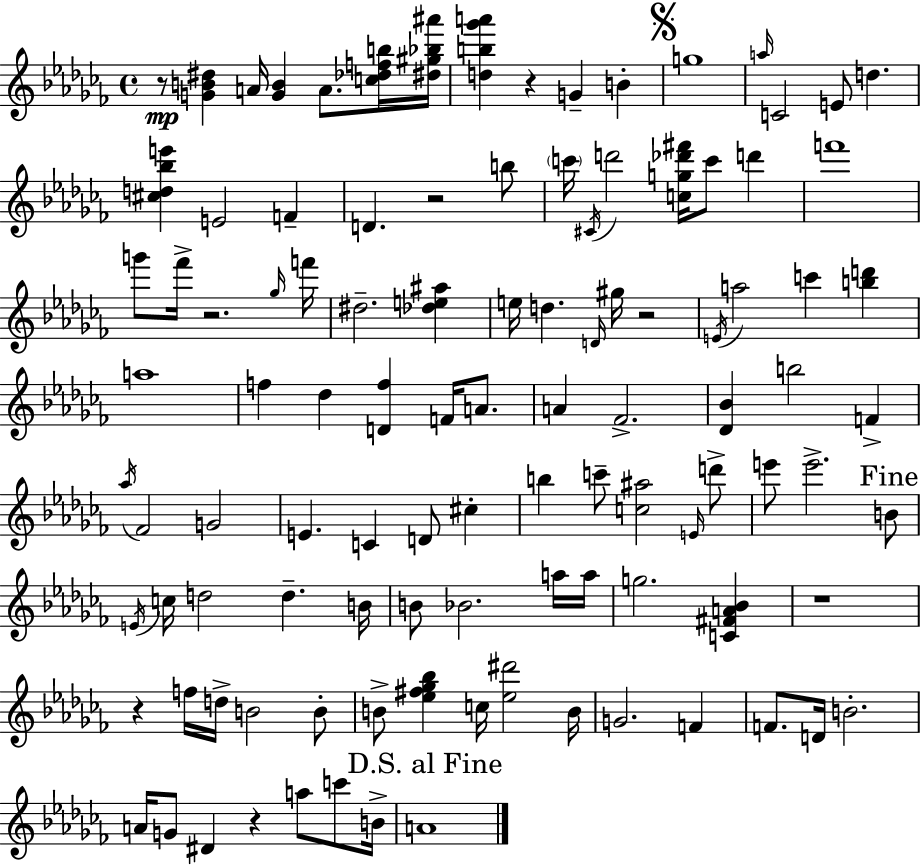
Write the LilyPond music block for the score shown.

{
  \clef treble
  \time 4/4
  \defaultTimeSignature
  \key aes \minor
  r8\mp <g' b' dis''>4 a'16 <g' b'>4 a'8. <c'' des'' f'' b''>16 <dis'' gis'' bes'' ais'''>16 | <d'' b'' ges''' a'''>4 r4 g'4-- b'4-. | \mark \markup { \musicglyph "scripts.segno" } g''1 | \grace { a''16 } c'2 e'8 d''4. | \break <cis'' d'' bes'' e'''>4 e'2 f'4-- | d'4. r2 b''8 | \parenthesize c'''16 \acciaccatura { cis'16 } d'''2 <c'' g'' des''' fis'''>16 c'''8 d'''4 | f'''1 | \break g'''8 fes'''16-> r2. \grace { ges''16 } f'''16 | dis''2.-- <des'' e'' ais''>4 | e''16 d''4. \grace { d'16 } gis''16 r2 | \acciaccatura { e'16 } a''2 c'''4 <b'' d'''>4 | \break a''1 | f''4 des''4 <d' f''>4 f'16 a'8. | a'4 fes'2.-> | <des' bes'>4 b''2 f'4-> | \break \acciaccatura { aes''16 } fes'2 g'2 | e'4. c'4 d'8 cis''4-. | b''4 c'''8-- <c'' ais''>2 \grace { e'16 } d'''8-> | e'''8 e'''2.-> b'8 | \break \once \override Score.RehearsalMark.break-visibility = #begin-of-line-invisible \once \override Score.RehearsalMark.self-alignment-X = #RIGHT \mark "Fine" \acciaccatura { e'16 } c''16 d''2 d''4.-- b'16 | b'8 bes'2. a''16 a''16 | g''2. <c' fis' a' bes'>4 | r1 | \break r4 f''16 d''16-> b'2 b'8-. | b'8-> <ees'' fis'' ges'' bes''>4 c''16 <ees'' dis'''>2 b'16 | g'2. f'4 | f'8. d'16 b'2.-. | \break a'16 g'8 dis'4 r4 a''8 c'''8 b'16-> | a'1 | \once \override Score.RehearsalMark.break-visibility = #begin-of-line-invisible \once \override Score.RehearsalMark.self-alignment-X = #RIGHT \mark "D.S. al Fine" \bar "|."
}